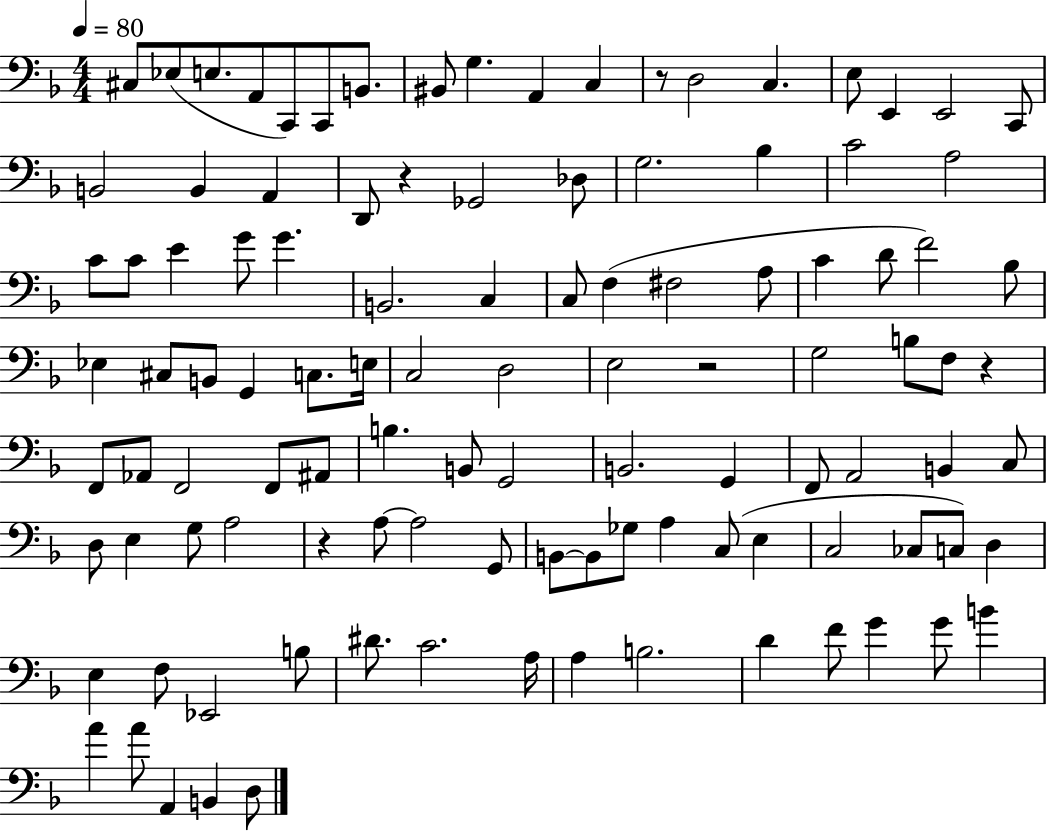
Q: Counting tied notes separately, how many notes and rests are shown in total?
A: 109